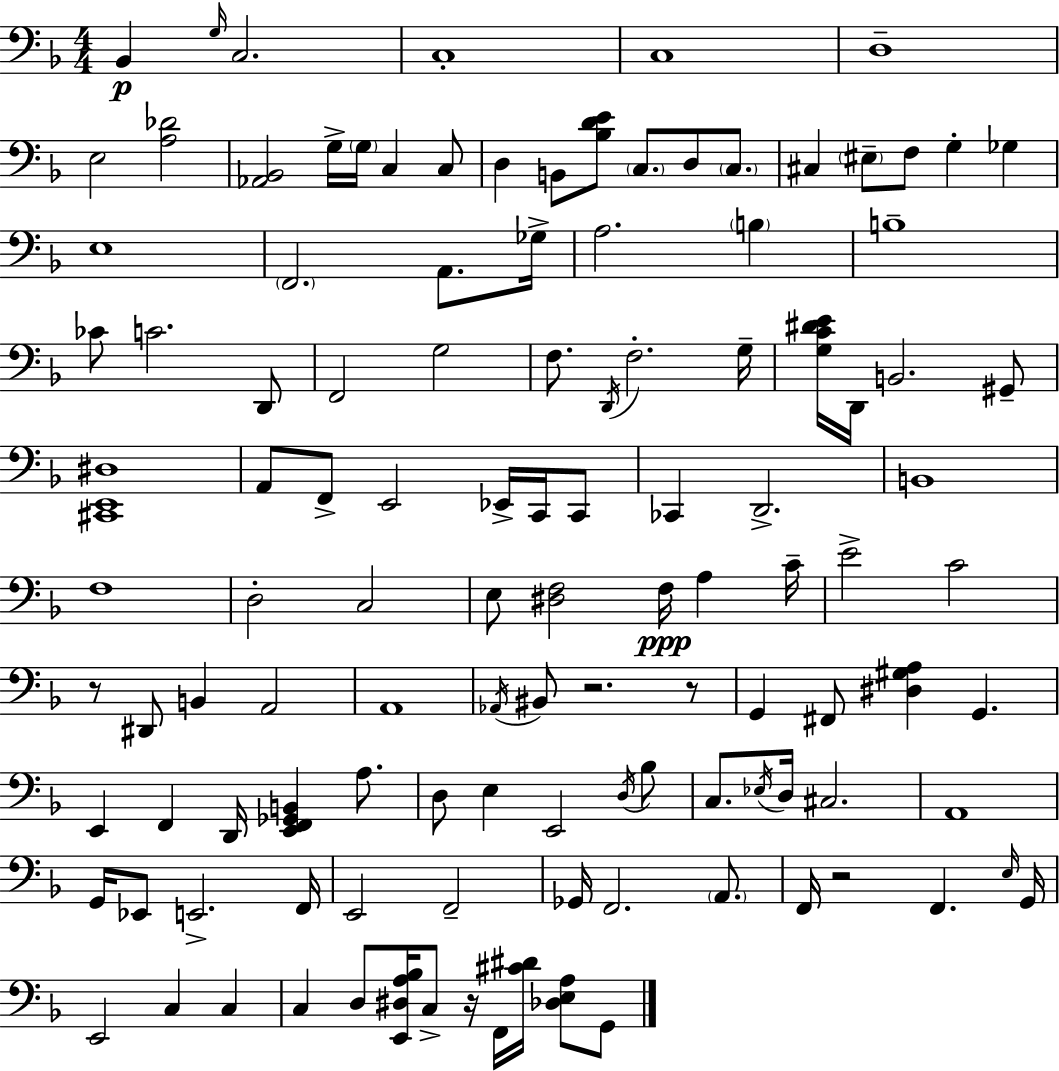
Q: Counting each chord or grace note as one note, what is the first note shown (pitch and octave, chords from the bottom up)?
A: Bb2